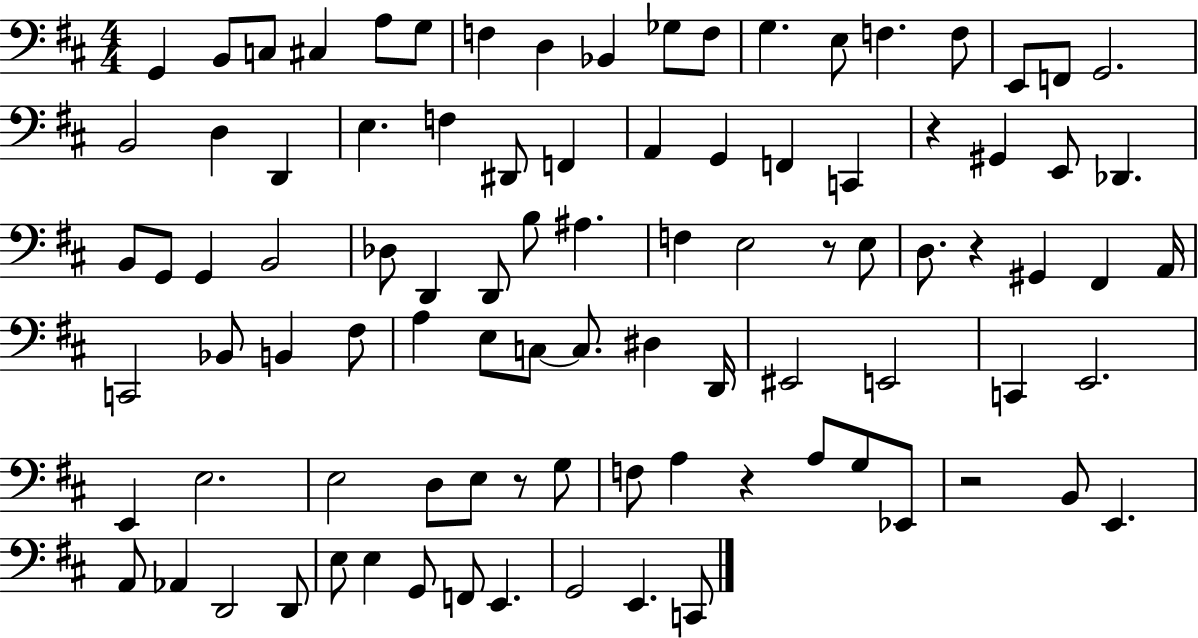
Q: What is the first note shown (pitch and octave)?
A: G2